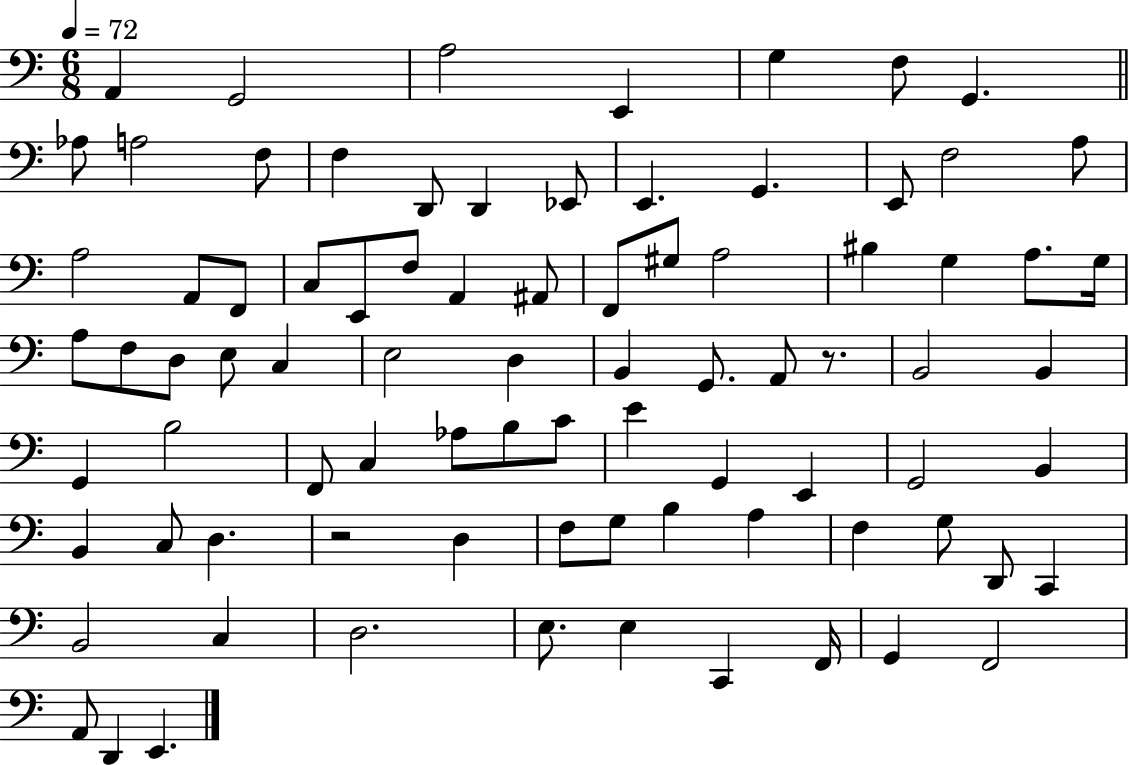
A2/q G2/h A3/h E2/q G3/q F3/e G2/q. Ab3/e A3/h F3/e F3/q D2/e D2/q Eb2/e E2/q. G2/q. E2/e F3/h A3/e A3/h A2/e F2/e C3/e E2/e F3/e A2/q A#2/e F2/e G#3/e A3/h B#3/q G3/q A3/e. G3/s A3/e F3/e D3/e E3/e C3/q E3/h D3/q B2/q G2/e. A2/e R/e. B2/h B2/q G2/q B3/h F2/e C3/q Ab3/e B3/e C4/e E4/q G2/q E2/q G2/h B2/q B2/q C3/e D3/q. R/h D3/q F3/e G3/e B3/q A3/q F3/q G3/e D2/e C2/q B2/h C3/q D3/h. E3/e. E3/q C2/q F2/s G2/q F2/h A2/e D2/q E2/q.